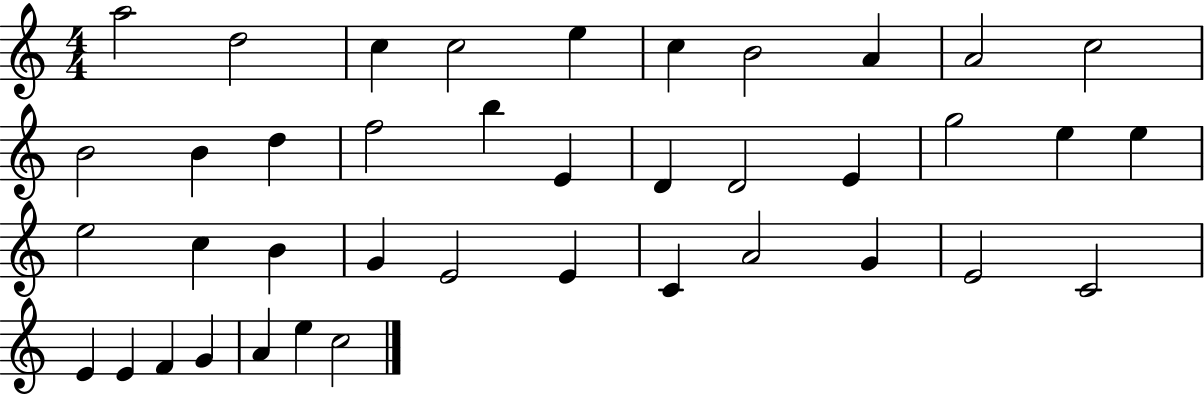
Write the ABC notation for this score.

X:1
T:
M:4/4
L:1/8
K:C
a4 d4 | c2 c4 e2 | c2 B4 A2 | A4 c4 |
B4 B2 d2 | f4 b2 E2 | D2 D4 E2 | g4 e2 e2 |
e4 c2 B2 | G2 E4 E2 | C2 A4 G2 | E4 C4 |
E2 E2 F2 G2 | A2 e2 c4 |]